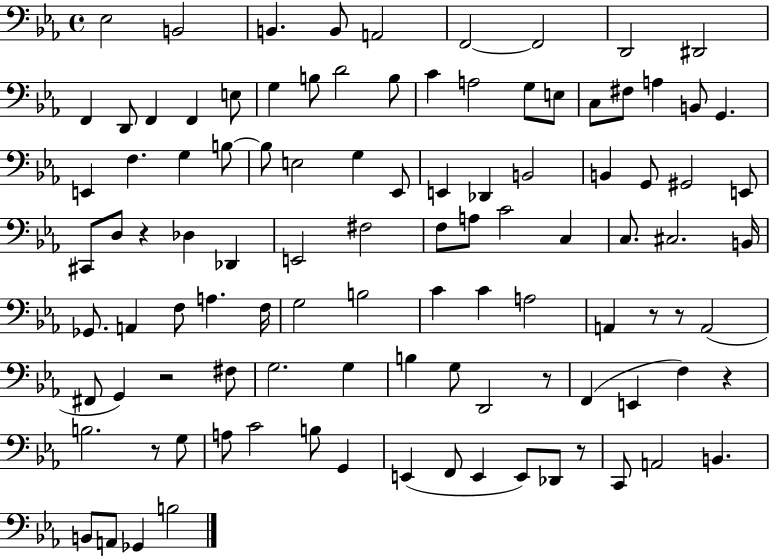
{
  \clef bass
  \time 4/4
  \defaultTimeSignature
  \key ees \major
  ees2 b,2 | b,4. b,8 a,2 | f,2~ f,2 | d,2 dis,2 | \break f,4 d,8 f,4 f,4 e8 | g4 b8 d'2 b8 | c'4 a2 g8 e8 | c8 fis8 a4 b,8 g,4. | \break e,4 f4. g4 b8~ | b8 e2 g4 ees,8 | e,4 des,4 b,2 | b,4 g,8 gis,2 e,8 | \break cis,8 d8 r4 des4 des,4 | e,2 fis2 | f8 a8 c'2 c4 | c8. cis2. b,16 | \break ges,8. a,4 f8 a4. f16 | g2 b2 | c'4 c'4 a2 | a,4 r8 r8 a,2( | \break fis,8 g,4) r2 fis8 | g2. g4 | b4 g8 d,2 r8 | f,4( e,4 f4) r4 | \break b2. r8 g8 | a8 c'2 b8 g,4 | e,4( f,8 e,4 e,8) des,8 r8 | c,8 a,2 b,4. | \break b,8 a,8 ges,4 b2 | \bar "|."
}